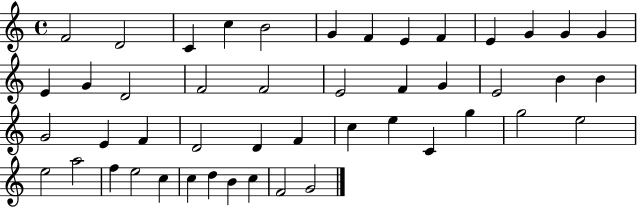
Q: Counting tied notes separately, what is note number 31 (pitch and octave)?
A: C5